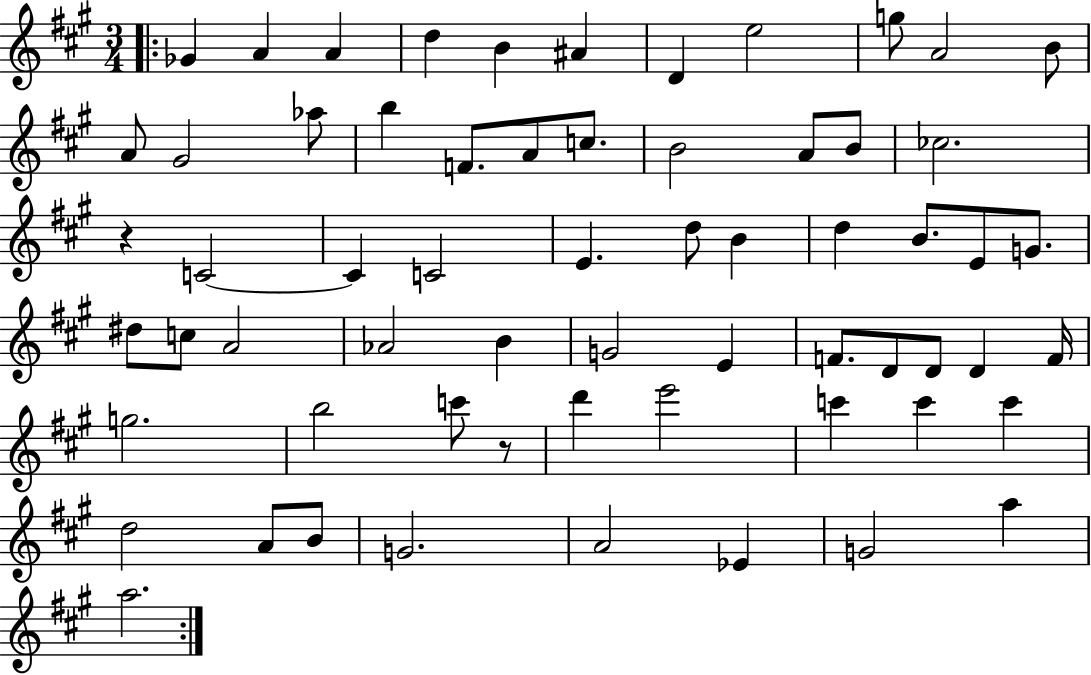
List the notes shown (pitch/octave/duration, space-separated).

Gb4/q A4/q A4/q D5/q B4/q A#4/q D4/q E5/h G5/e A4/h B4/e A4/e G#4/h Ab5/e B5/q F4/e. A4/e C5/e. B4/h A4/e B4/e Cb5/h. R/q C4/h C4/q C4/h E4/q. D5/e B4/q D5/q B4/e. E4/e G4/e. D#5/e C5/e A4/h Ab4/h B4/q G4/h E4/q F4/e. D4/e D4/e D4/q F4/s G5/h. B5/h C6/e R/e D6/q E6/h C6/q C6/q C6/q D5/h A4/e B4/e G4/h. A4/h Eb4/q G4/h A5/q A5/h.